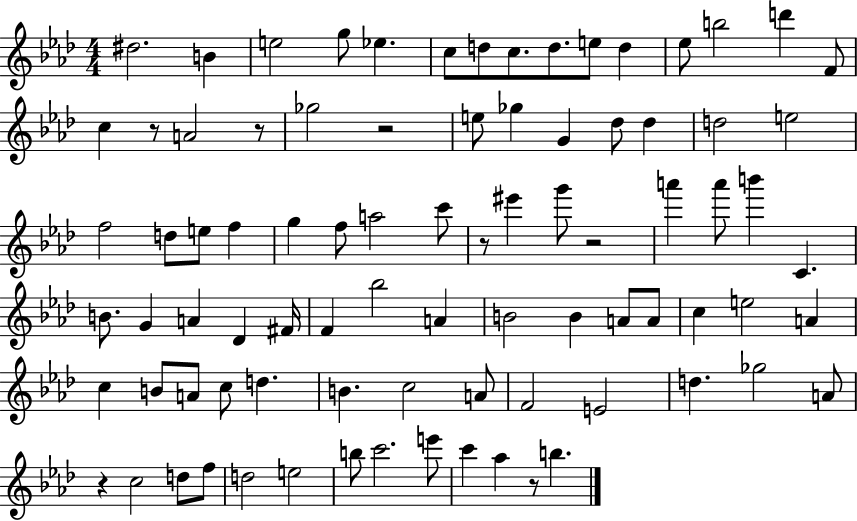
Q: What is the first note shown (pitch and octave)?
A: D#5